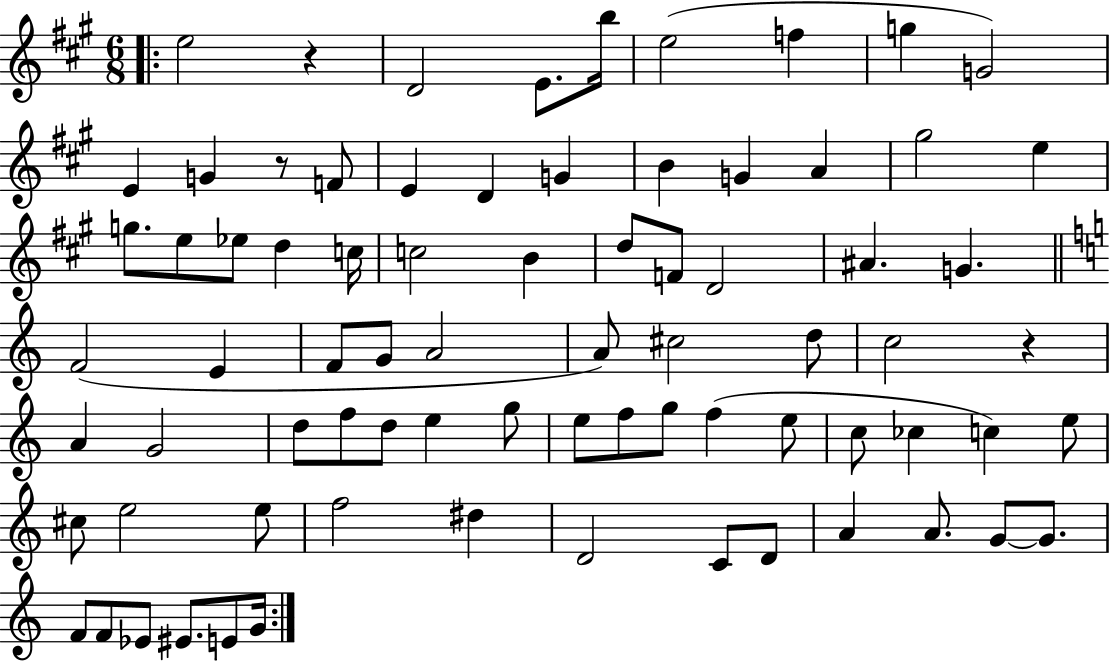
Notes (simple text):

E5/h R/q D4/h E4/e. B5/s E5/h F5/q G5/q G4/h E4/q G4/q R/e F4/e E4/q D4/q G4/q B4/q G4/q A4/q G#5/h E5/q G5/e. E5/e Eb5/e D5/q C5/s C5/h B4/q D5/e F4/e D4/h A#4/q. G4/q. F4/h E4/q F4/e G4/e A4/h A4/e C#5/h D5/e C5/h R/q A4/q G4/h D5/e F5/e D5/e E5/q G5/e E5/e F5/e G5/e F5/q E5/e C5/e Cb5/q C5/q E5/e C#5/e E5/h E5/e F5/h D#5/q D4/h C4/e D4/e A4/q A4/e. G4/e G4/e. F4/e F4/e Eb4/e E#4/e. E4/e G4/s